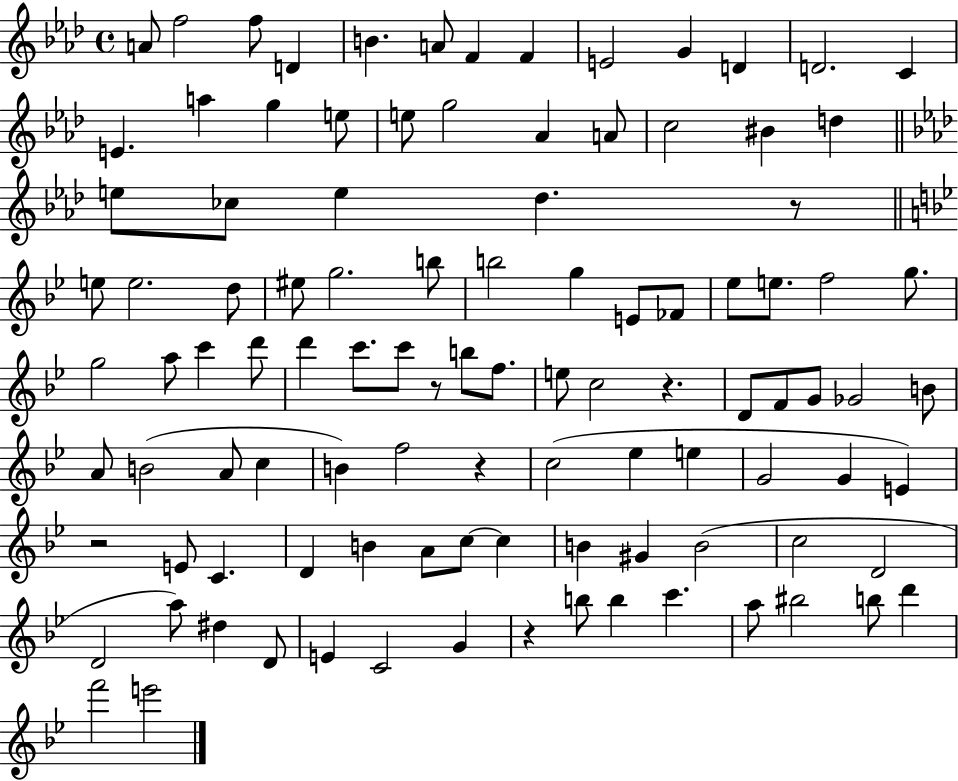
{
  \clef treble
  \time 4/4
  \defaultTimeSignature
  \key aes \major
  a'8 f''2 f''8 d'4 | b'4. a'8 f'4 f'4 | e'2 g'4 d'4 | d'2. c'4 | \break e'4. a''4 g''4 e''8 | e''8 g''2 aes'4 a'8 | c''2 bis'4 d''4 | \bar "||" \break \key aes \major e''8 ces''8 e''4 des''4. r8 | \bar "||" \break \key bes \major e''8 e''2. d''8 | eis''8 g''2. b''8 | b''2 g''4 e'8 fes'8 | ees''8 e''8. f''2 g''8. | \break g''2 a''8 c'''4 d'''8 | d'''4 c'''8. c'''8 r8 b''8 f''8. | e''8 c''2 r4. | d'8 f'8 g'8 ges'2 b'8 | \break a'8 b'2( a'8 c''4 | b'4) f''2 r4 | c''2( ees''4 e''4 | g'2 g'4 e'4) | \break r2 e'8 c'4. | d'4 b'4 a'8 c''8~ c''4 | b'4 gis'4 b'2( | c''2 d'2 | \break d'2 a''8) dis''4 d'8 | e'4 c'2 g'4 | r4 b''8 b''4 c'''4. | a''8 bis''2 b''8 d'''4 | \break f'''2 e'''2 | \bar "|."
}